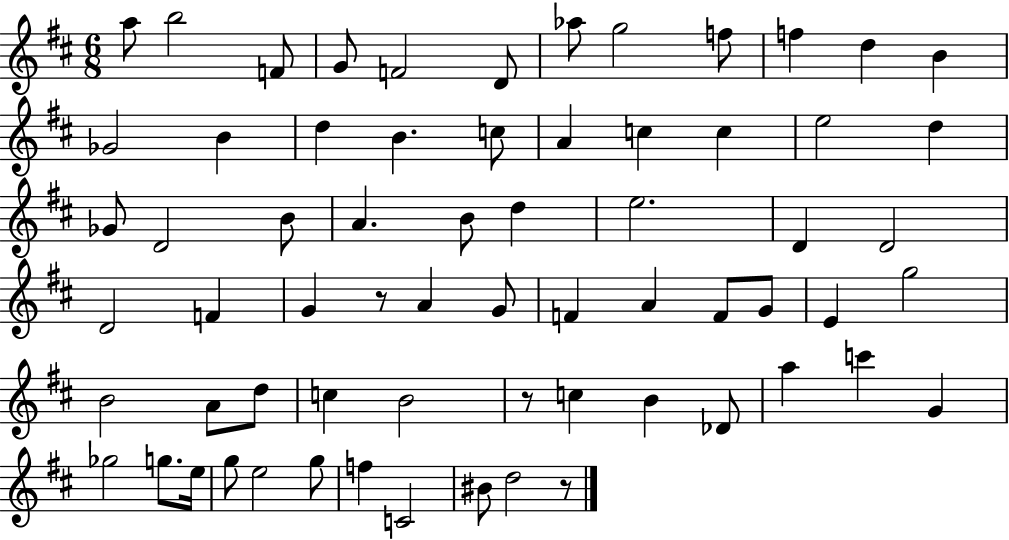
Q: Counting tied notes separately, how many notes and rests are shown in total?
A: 66